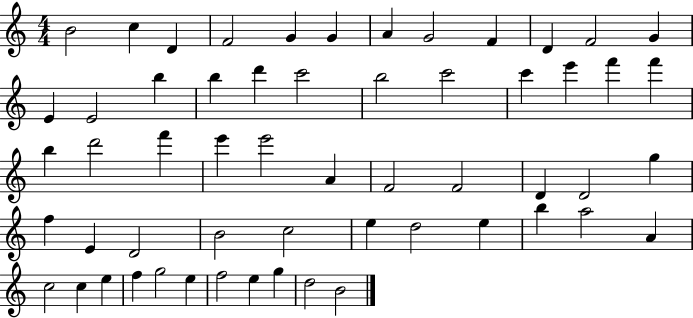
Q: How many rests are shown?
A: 0